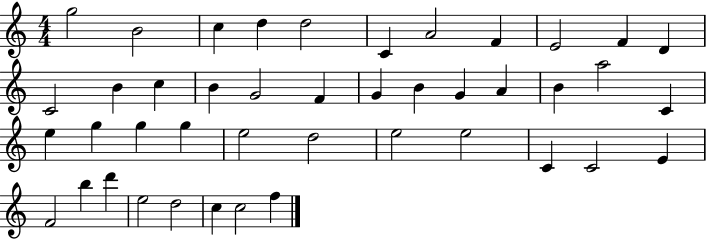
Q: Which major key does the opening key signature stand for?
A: C major